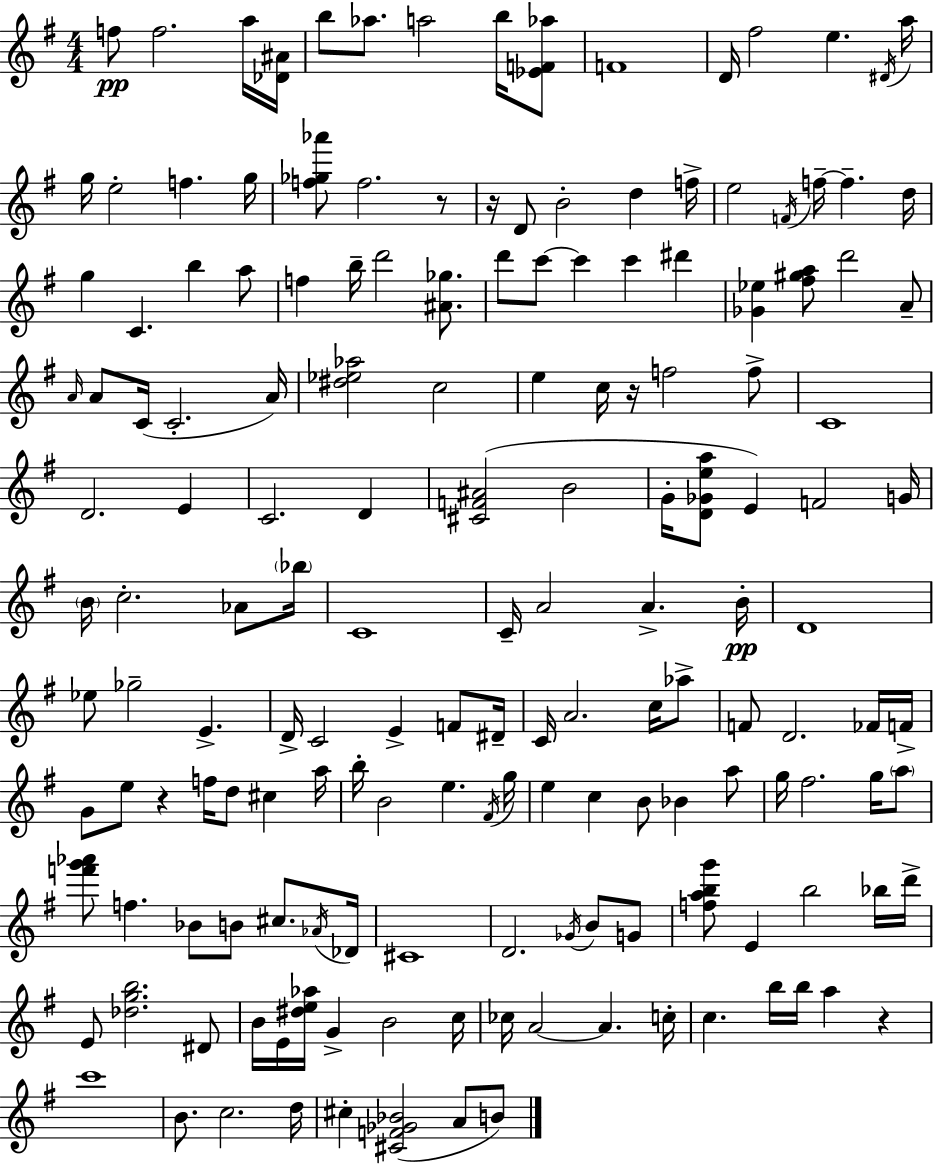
{
  \clef treble
  \numericTimeSignature
  \time 4/4
  \key g \major
  f''8\pp f''2. a''16 <des' ais'>16 | b''8 aes''8. a''2 b''16 <ees' f' aes''>8 | f'1 | d'16 fis''2 e''4. \acciaccatura { dis'16 } a''16 | \break g''16 e''2-. f''4. g''16 | <f'' ges'' aes'''>8 f''2. r8 | r16 d'8 b'2-. d''4 f''16-> | e''2 \acciaccatura { f'16 } f''16--~ f''4.-- d''16 | \break g''4 c'4. b''4 a''8 | f''4 b''16-- d'''2 <ais' ges''>8. | d'''8 c'''8~ c'''4 c'''4 dis'''4 | <ges' ees''>4 <fis'' gis'' a''>8 d'''2 a'8-- | \break \grace { a'16 } a'8 c'16( c'2.-. a'16) | <dis'' ees'' aes''>2 c''2 | e''4 c''16 r16 f''2 f''8-> | c'1 | \break d'2. e'4 | c'2. d'4 | <cis' f' ais'>2( b'2 | g'16-. <d' ges' e'' a''>8 e'4) f'2 g'16 | \break \parenthesize b'16 c''2.-. aes'8 \parenthesize bes''16 | c'1 | c'16-- a'2 a'4.-> b'16-.\pp | d'1 | \break ees''8 ges''2-- e'4.-> | d'16-> c'2 e'4-> f'8 dis'16-- | c'16 a'2. c''16 aes''8-> | f'8 d'2. fes'16 f'16-> | \break g'8 e''8 r4 f''16 d''8 cis''4 a''16 | b''16-. b'2 e''4. \acciaccatura { fis'16 } g''16 | e''4 c''4 b'8 bes'4 a''8 | g''16 fis''2. g''16 \parenthesize a''8 | \break <f''' g''' aes'''>8 f''4. bes'8 b'8 cis''8. \acciaccatura { aes'16 } des'16 | cis'1 | d'2. \acciaccatura { ges'16 } b'8 g'8 | <f'' a'' b'' g'''>8 e'4 b''2 bes''16 d'''16-> | \break e'8 <des'' g'' b''>2. dis'8 | b'16 e'16 <dis'' e'' aes''>16 g'4-> b'2 c''16 | ces''16 a'2~ a'4. c''16-. | c''4. b''16 b''16 a''4 r4 | \break c'''1 | b'8. c''2. d''16 | cis''4-. <cis' f' ges' bes'>2( a'8 b'8) | \bar "|."
}